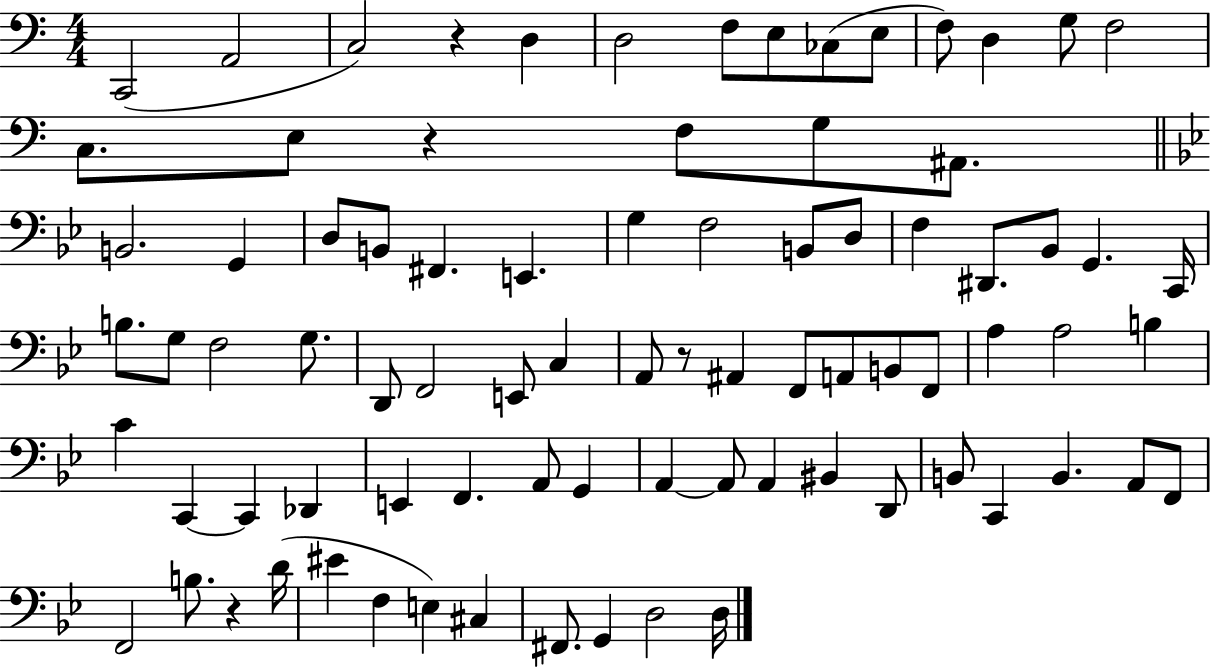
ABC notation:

X:1
T:
M:4/4
L:1/8
K:C clef=bass
(C,,4 A,,4 | C,4) z2 D,2 | D,4 F, E, (_C, E, | F,) D,2 G, F,4 |
C,3/2 E, z2 F, G, ^A,,3/2 ||
K:Bb clef=bass
=B,,6 G,,2 | D, =B,, ^F,,3 =E,,3 | G,2 F,4 =B,, D, | F,2 ^D,,3/2 B,, G,,3 C,,/2 |
=B,3/2 G, F,4 G,3/2 | D,, F,,4 =E,, C,2 | A,, z ^A,,2 F,, =A,, =B,, F,, | A,2 A,4 =B,2 |
C2 C,,2- C,,2 _D,,2 | =E,,2 F,,3 A,, G,,2 | A,,2- A,, A,,2 ^B,,2 D,, | =B,, C,,2 =B,,3 A,, F,, |
F,,4 =B,3/2 z2 (D/2 | ^E2 F,2 =E,2) ^C,2 | ^F,,3/2 G,,2 D,4 D,/2 |]